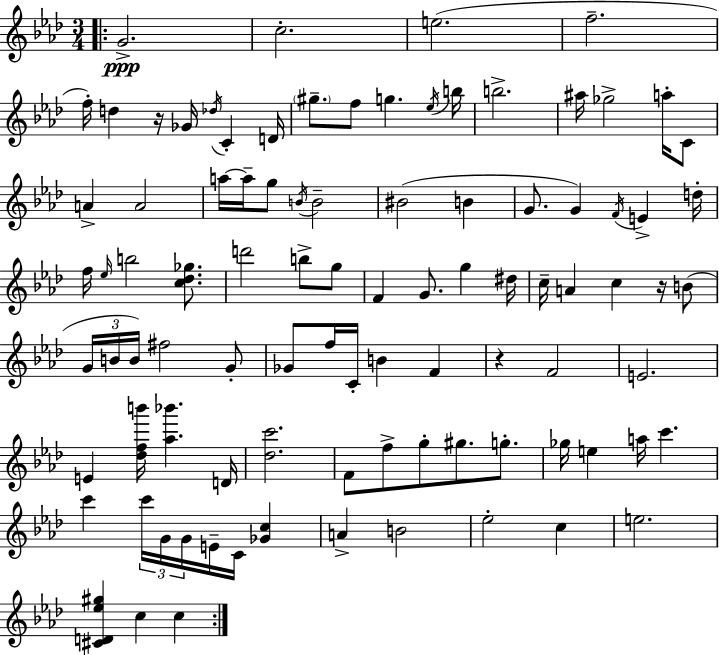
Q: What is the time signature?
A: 3/4